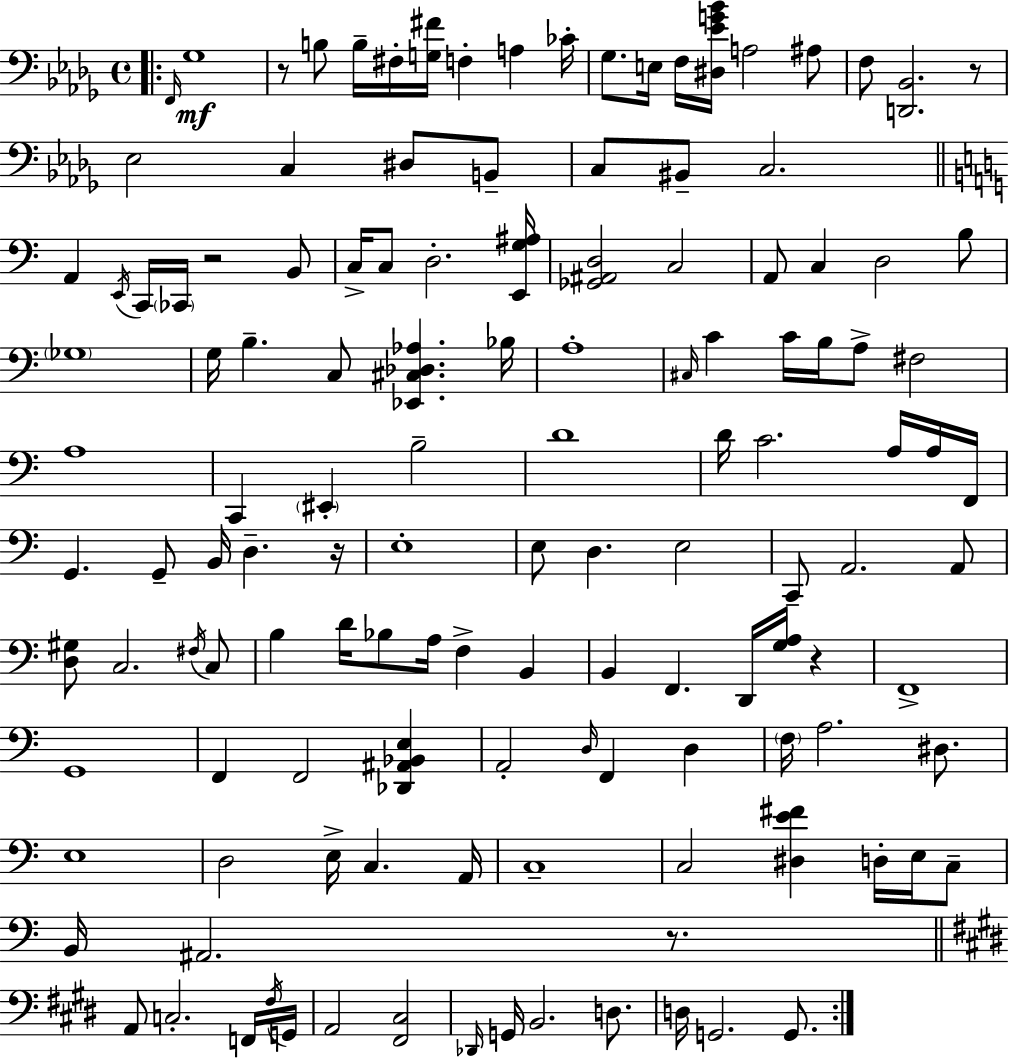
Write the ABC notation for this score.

X:1
T:
M:C
L:1/8
K:Bbm clef=bass
|: {F,,/2} !mf!G,8 | z =B, !tenuto!=B,/2 .^F,/2 [=G,^F]/2 .=F,2 =A,2 ._C/2 | G,3/2 =E,/2 F,/2 [^D,_E=GB]/2 =A,4 ^A, | F, [=D,,B,,]6 z |
E,4 C,2 ^D, !tenuto!=B,, | C, !tenuto!^B,, C,6 ||
K:Am clef=bass
A,,2 {/E,,/2} C,,/2 _C,,/2 z4 B,, | !accent!C,/2 C, .D,6 [E,,G,^A,]/2 | [_G,,^A,,D,]4 C,4 | A,, C,2 D,4 B, |
_G,8 | G,/2 !tenuto!B,3 C, [_E,,^C,_D,_A,]3 _B,/2 | .A,8 | {^C,/2} =C2 =C/2 B,/2 !accent!A, ^F,4 |
A,8 | C,,2 .^E,,2 !tenuto!B,4 | D8 | D/2 C6 A,/2 A,/2 F,,/2 |
G,,3 !tenuto!G,, B,,/2 !tenuto!D,3 z/2 | .E,8 | E, D,3 E,4 | !tenuto!C,, A,,6 A,, |
[D,^G,] C,6 {/^F,/2} C, | B,2 D/2 _B, A,/2 !accent!F,2 =B,,2 | B,,2 F,,3 D,,/2 [G,A,]/2 z2 | !accent!F,,8 |
G,,8 | F,,2 F,,4 [_D,,^A,,_B,,E,]2 | .A,,4 {D,/2} F,,2 D,2 | F,/2 A,6 ^D,3/2 |
E,8 | D,4 !accent!E,/2 C,3 A,,/2 | !tenuto!C,8 | C,4 [^D,E^F]2 .=D,/2 E,/2 !tenuto!C, |
B,,/2 ^A,,6 z3/2 ||
K:E clef=bass
A,, .=C,6 =F,,/2 {/^F,/2} =G,,/2 | A,,4 [F,,C,]4 | {_D,,/2} =G,,/2 B,,6 =D,3/2 | =D,/2 =G,,6 =G,,3/2 :|